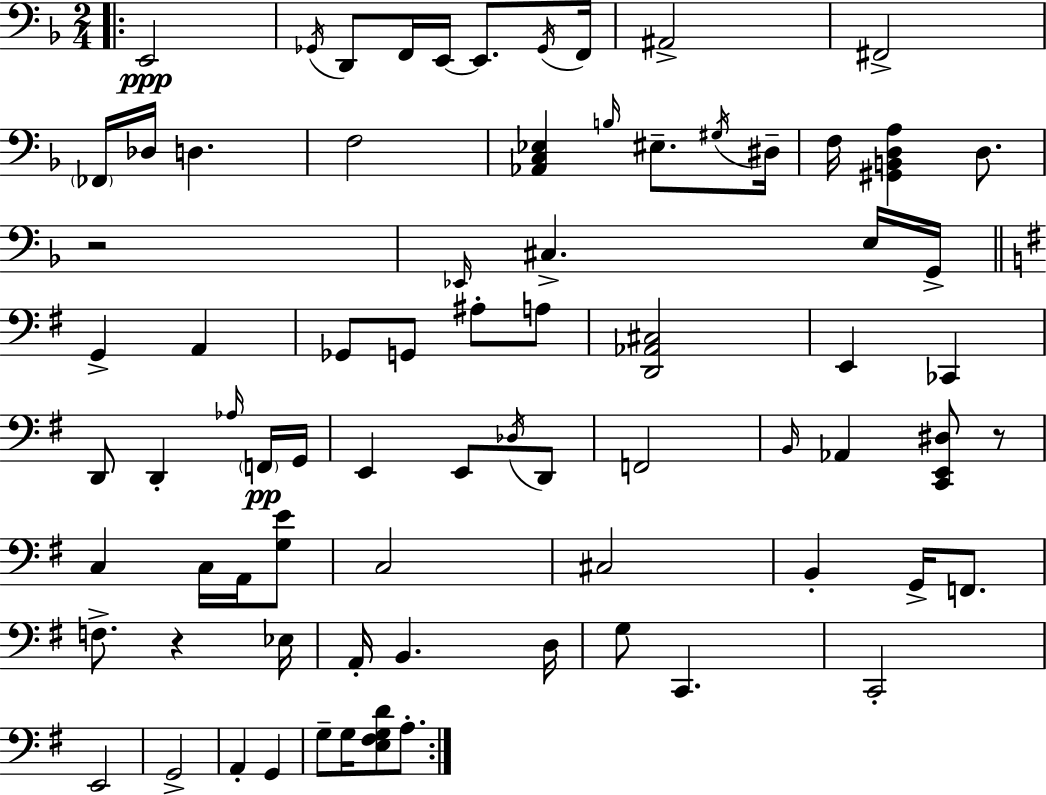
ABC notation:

X:1
T:
M:2/4
L:1/8
K:Dm clef=bass
|: !ppp!E,,4 | {/_G,,/2} D,, F,,/2 E,,/2- E,,3/2 {/_G,,/2} F,,/2 | !accent!^A,,4 | !accent!^F,,4 |
_F,,/2 _D,/2 =D,3 | F,4 | [_A,,C,_E,]2 {=B,/2} !tenuto!^E,3/2 {/^G,/2} !tenuto!^D,/2 | F,/2 [^G,,=B,,D,A,]2 D,3/2 |
z4 | {_E,,/2} !accent!^C,3 =E,/2 !accent!G,,/2 ||
K:G clef=bass
!accent!G,,2 A,,2 | _G,, =G,, .^A, =A, | [D,,_A,,^C,]4 | E,,2 _C,,2 |
D,, .D,,2 {_A,/2} !pp!=F,,/2 G,,/2 | E,,2 E,, {/_D,/2} =D,, | =F,,4 | {B,,/2} _A,,2 [C,,E,,^D,] z |
C,2 C,/2 A,,/2 [G,E] | C,4 | ^C,4 | .B,,2 !accent!G,,/2 =F,,3/2 |
!accent!=F,3/2 z2 _E,/2 | .A,,/2 B,,3 D,/2 | G, C,,3 | .C,,4 |
E,,4 | !accent!G,,4 | .A,,2 G,,2 | !tenuto!G, G,/2 [E,F,G,D] .A,3/2 :|